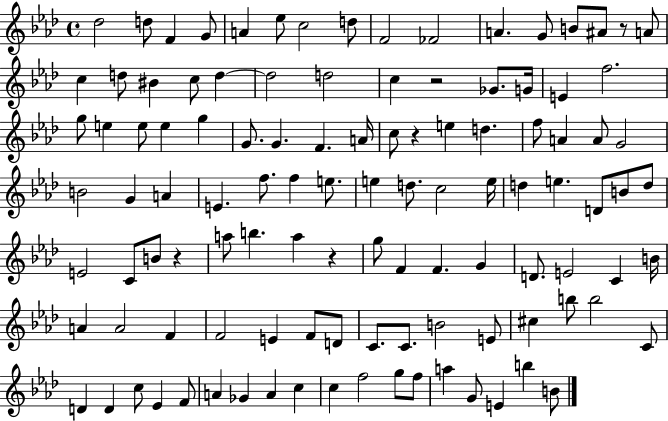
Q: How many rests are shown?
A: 5